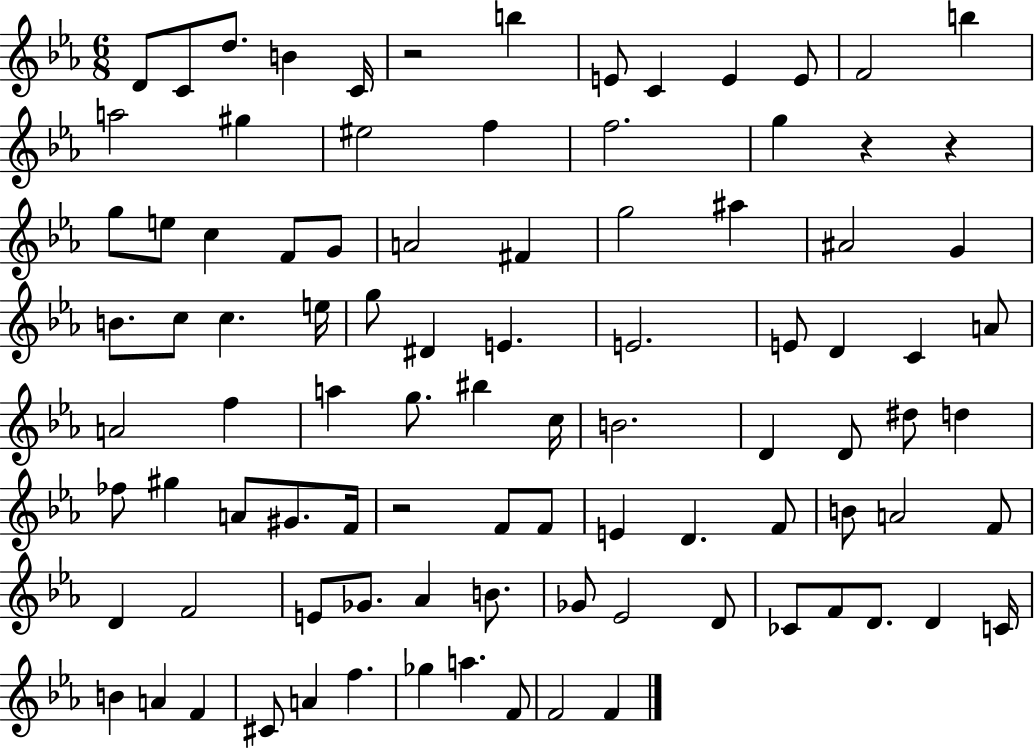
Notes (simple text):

D4/e C4/e D5/e. B4/q C4/s R/h B5/q E4/e C4/q E4/q E4/e F4/h B5/q A5/h G#5/q E#5/h F5/q F5/h. G5/q R/q R/q G5/e E5/e C5/q F4/e G4/e A4/h F#4/q G5/h A#5/q A#4/h G4/q B4/e. C5/e C5/q. E5/s G5/e D#4/q E4/q. E4/h. E4/e D4/q C4/q A4/e A4/h F5/q A5/q G5/e. B#5/q C5/s B4/h. D4/q D4/e D#5/e D5/q Fb5/e G#5/q A4/e G#4/e. F4/s R/h F4/e F4/e E4/q D4/q. F4/e B4/e A4/h F4/e D4/q F4/h E4/e Gb4/e. Ab4/q B4/e. Gb4/e Eb4/h D4/e Cb4/e F4/e D4/e. D4/q C4/s B4/q A4/q F4/q C#4/e A4/q F5/q. Gb5/q A5/q. F4/e F4/h F4/q